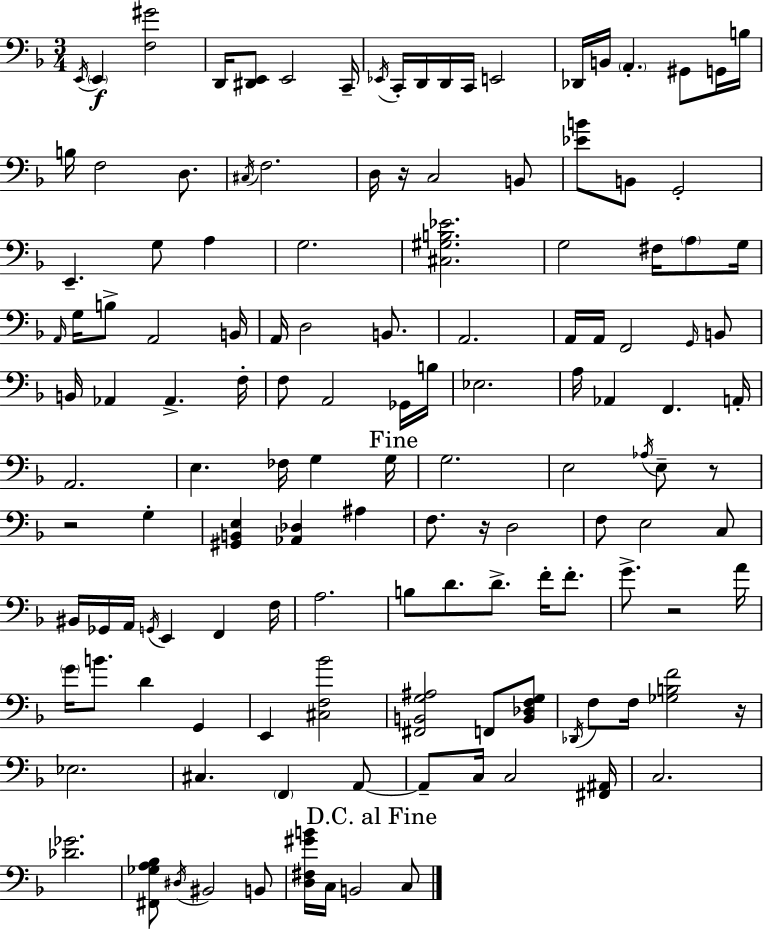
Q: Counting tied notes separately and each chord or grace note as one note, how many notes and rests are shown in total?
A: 136